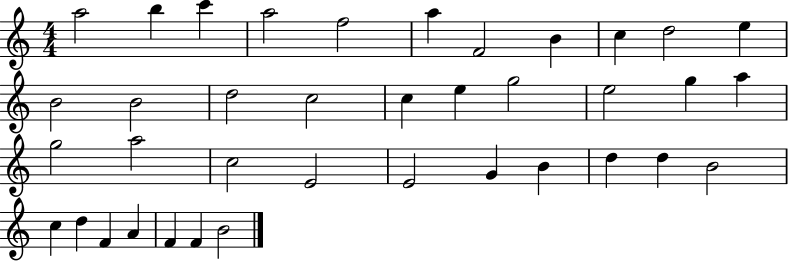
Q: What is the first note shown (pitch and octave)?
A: A5